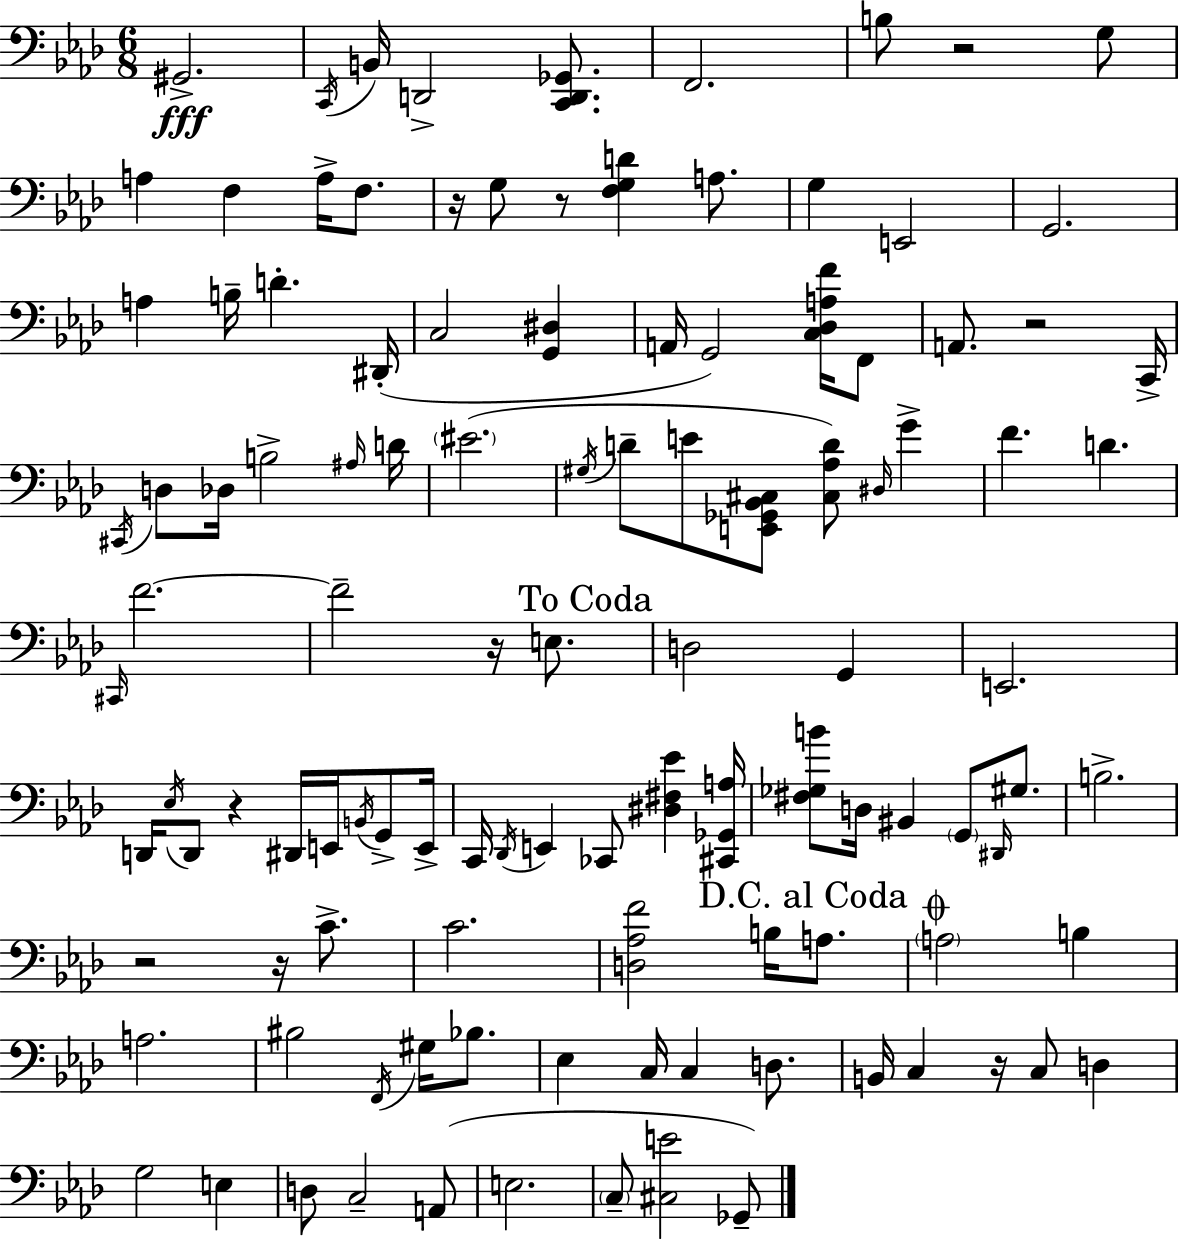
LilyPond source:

{
  \clef bass
  \numericTimeSignature
  \time 6/8
  \key f \minor
  gis,2.->\fff | \acciaccatura { c,16 } b,16 d,2-> <c, d, ges,>8. | f,2. | b8 r2 g8 | \break a4 f4 a16-> f8. | r16 g8 r8 <f g d'>4 a8. | g4 e,2 | g,2. | \break a4 b16-- d'4.-. dis,16-.( | c2 <g, dis>4 | a,16 g,2) <c des a f'>16 f,8 | a,8. r2 c,16-> | \break \acciaccatura { cis,16 } d8 des16 b2-> \grace { ais16 } d'16 | \parenthesize eis'2.( | \acciaccatura { gis16 } d'8-- e'8 <e, ges, bes, cis>8 <cis aes d'>8) \grace { dis16 } g'4-> | f'4. d'4. | \break \grace { cis,16 } f'2.~ | f'2-- r16 e8. | \once \override Score.RehearsalMark.break-visibility = #begin-of-line-invisible \once \override Score.RehearsalMark.self-alignment-X = #RIGHT \mark "To Coda" d2 g,4 | e,2. | \break d,16 \acciaccatura { ees16 } d,8 r4 dis,16 e,16 \acciaccatura { b,16 } g,8-> e,16-> | c,16 \acciaccatura { des,16 } e,4 ces,8 <dis fis ees'>4 <cis, ges, a>16 | <fis ges b'>8 d16 bis,4 \parenthesize g,8 \grace { dis,16 } gis8. | b2.-> | \break r2 r16 c'8.-> | c'2. | <d aes f'>2 b16 a8. | \once \override Score.RehearsalMark.break-visibility = #begin-of-line-invisible \once \override Score.RehearsalMark.self-alignment-X = #RIGHT \mark "D.C. al Coda" <>^\markup { \musicglyph "scripts.coda" } \parenthesize a2 b4 | \break a2. | bis2 \acciaccatura { f,16 } gis16 bes8. | ees4 c16 c4 d8. | b,16 c4 r16 c8 d4 | \break g2 e4 | d8 c2-- a,8( | e2. | \parenthesize c8-- <cis e'>2 ges,8--) | \break \bar "|."
}